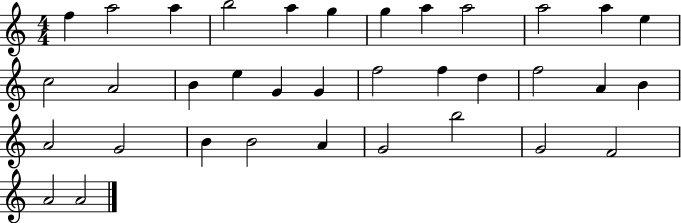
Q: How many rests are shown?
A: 0